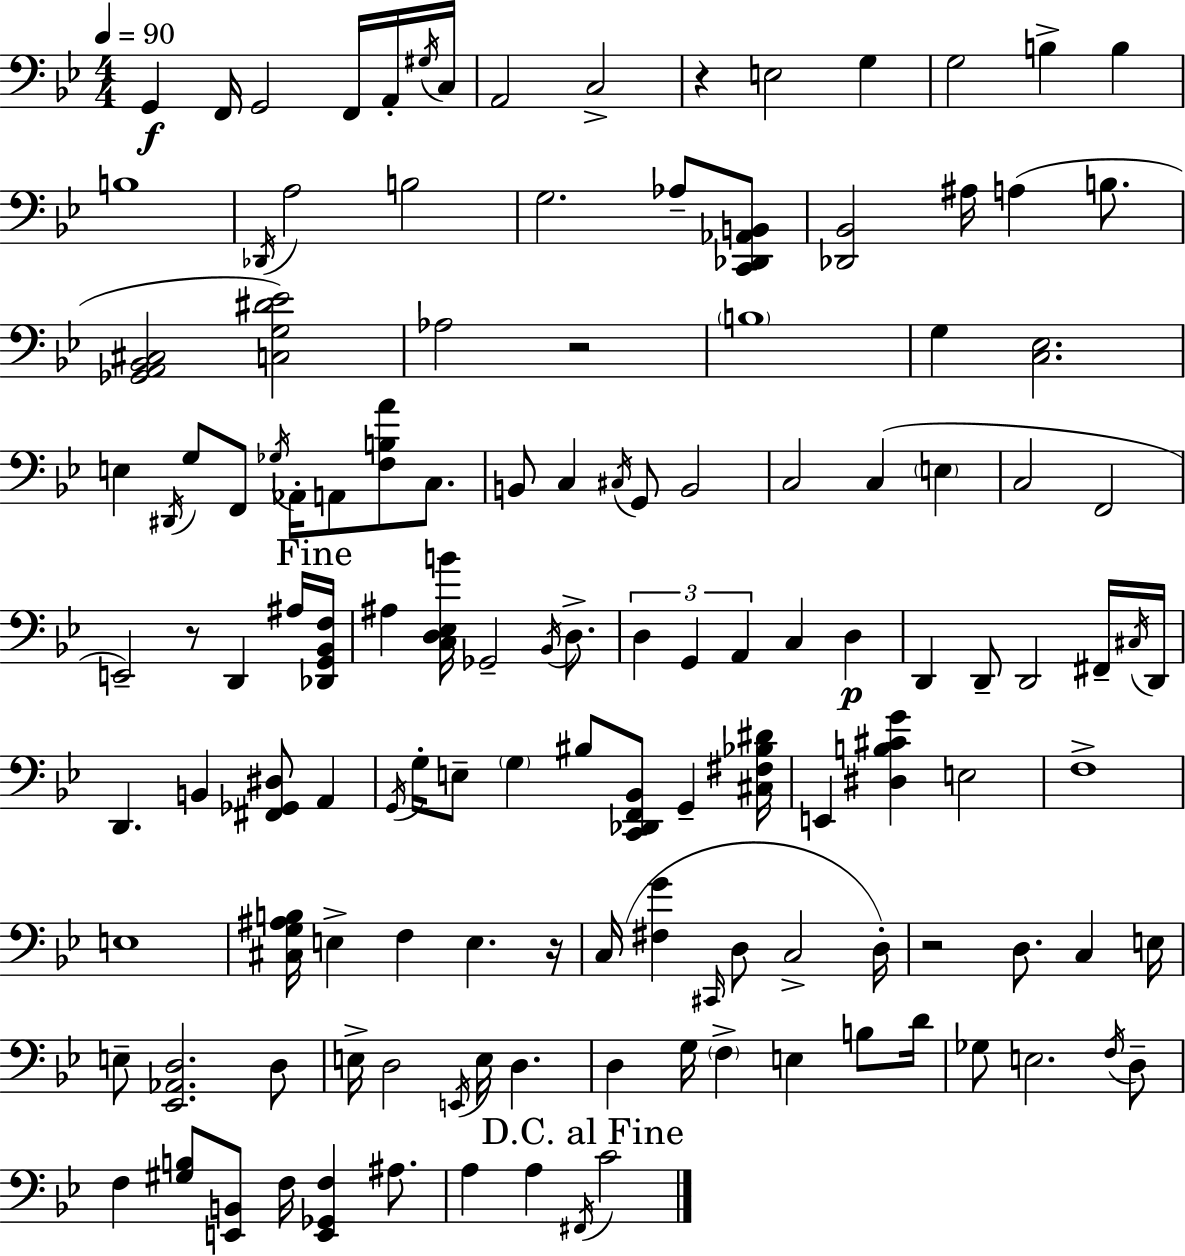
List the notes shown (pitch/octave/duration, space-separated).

G2/q F2/s G2/h F2/s A2/s {G#3/s} C3/s A2/h C3/h R/q E3/h G3/q G3/h B3/q B3/q B3/w {Db2/s} A3/h B3/h G3/h. Ab3/e [C2,Db2,Ab2,B2]/e [Db2,Bb2]/h A#3/s A3/q B3/e. [Gb2,A2,Bb2,C#3]/h [C3,G3,D#4,Eb4]/h Ab3/h R/h B3/w G3/q [C3,Eb3]/h. E3/q {D#2/s} G3/e F2/e {Gb3/s} Ab2/s A2/e [F3,B3,A4]/e C3/e. B2/e C3/q {C#3/s} G2/e B2/h C3/h C3/q E3/q C3/h F2/h E2/h R/e D2/q A#3/s [Db2,G2,Bb2,F3]/s A#3/q [C3,D3,Eb3,B4]/s Gb2/h {Bb2/s} D3/e. 3(D3/q G2/q A2/q) C3/q D3/q D2/q D2/e D2/h F#2/s {C#3/s} D2/s D2/q. B2/q [F#2,Gb2,D#3]/e A2/q {G2/s} G3/s E3/e G3/q B#3/e [C2,Db2,F2,Bb2]/e G2/q [C#3,F#3,Bb3,D#4]/s E2/q [D#3,B3,C#4,G4]/q E3/h F3/w E3/w [C#3,G3,A#3,B3]/s E3/q F3/q E3/q. R/s C3/s [F#3,G4]/q {C#2/s} D3/e C3/h D3/s R/h D3/e. C3/q E3/s E3/e [Eb2,Ab2,D3]/h. D3/e E3/s D3/h {E2/s} E3/s D3/q. D3/q G3/s F3/q E3/q B3/e D4/s Gb3/e E3/h. {F3/s} D3/e F3/q [G#3,B3]/e [E2,B2]/e F3/s [E2,Gb2,F3]/q A#3/e. A3/q A3/q {F#2/s} C4/h